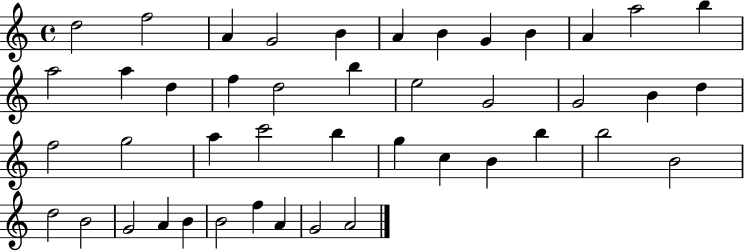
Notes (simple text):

D5/h F5/h A4/q G4/h B4/q A4/q B4/q G4/q B4/q A4/q A5/h B5/q A5/h A5/q D5/q F5/q D5/h B5/q E5/h G4/h G4/h B4/q D5/q F5/h G5/h A5/q C6/h B5/q G5/q C5/q B4/q B5/q B5/h B4/h D5/h B4/h G4/h A4/q B4/q B4/h F5/q A4/q G4/h A4/h